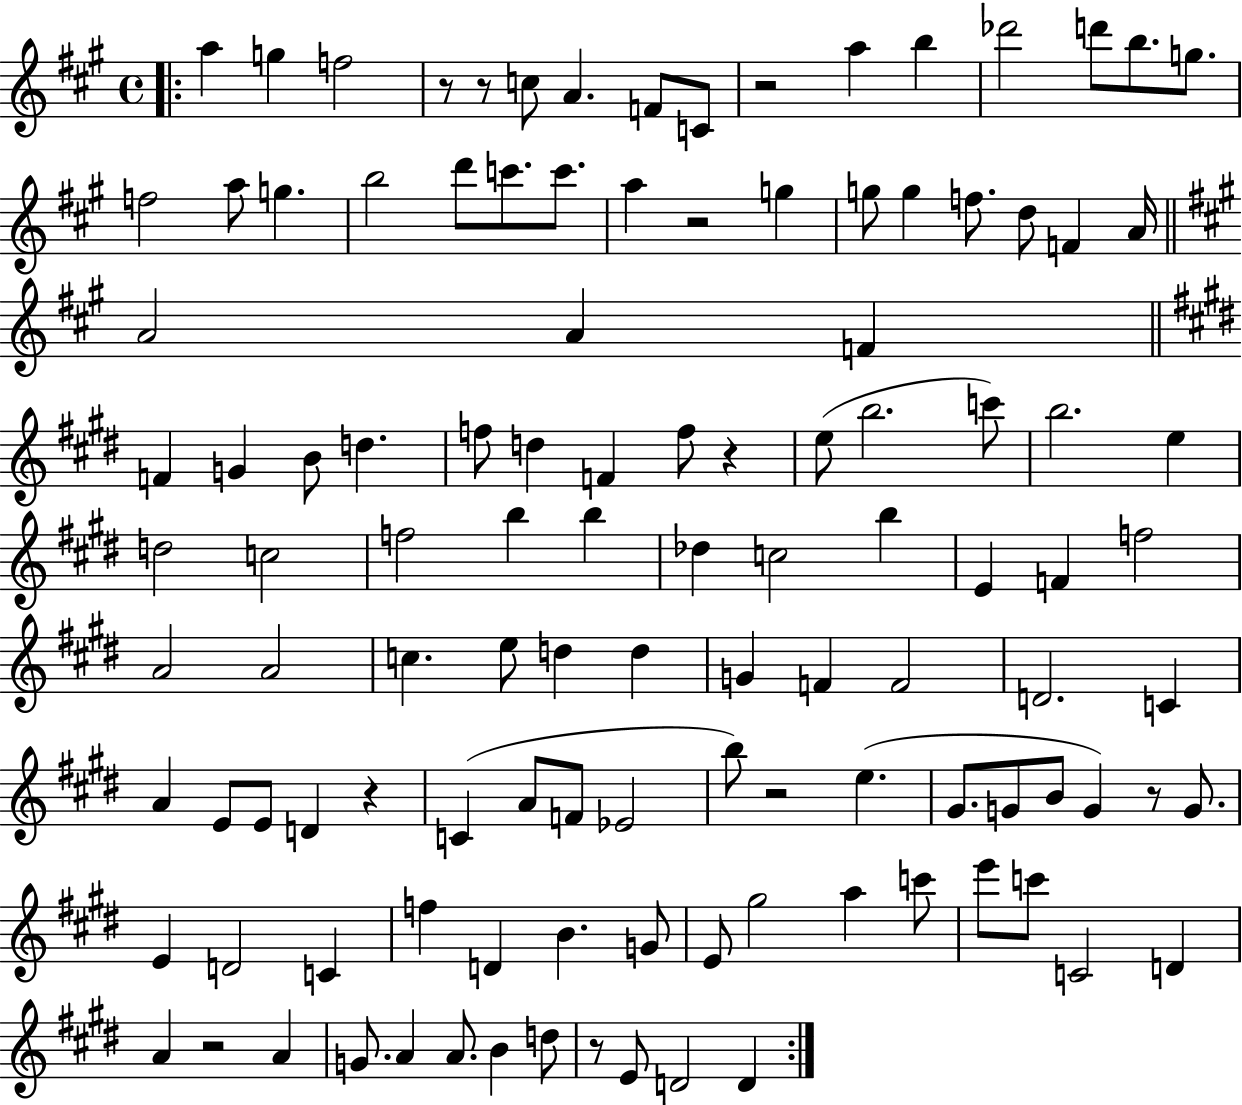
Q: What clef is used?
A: treble